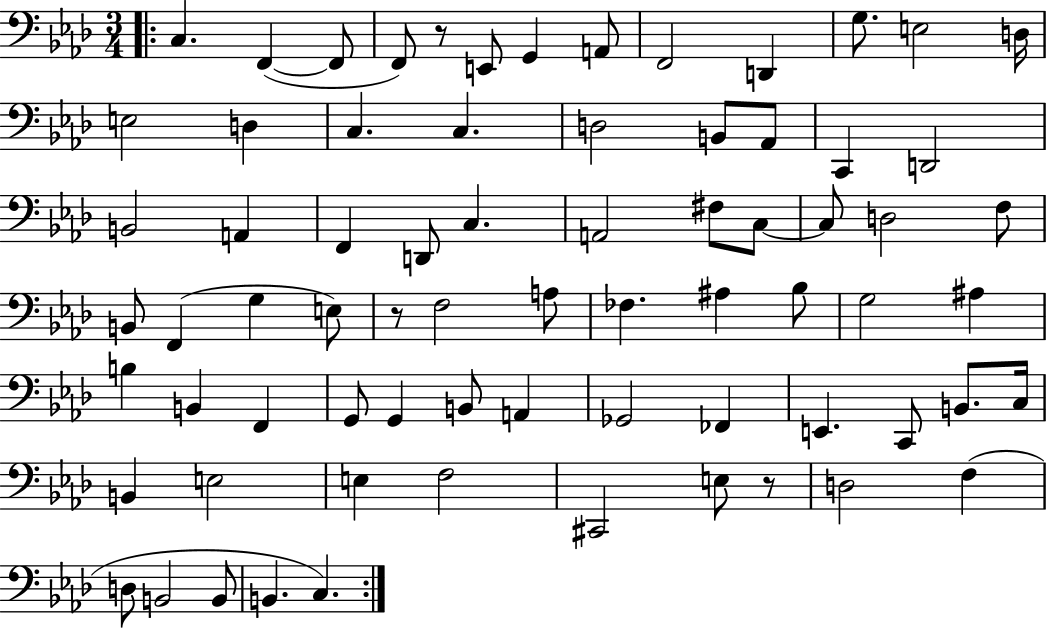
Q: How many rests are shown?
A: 3